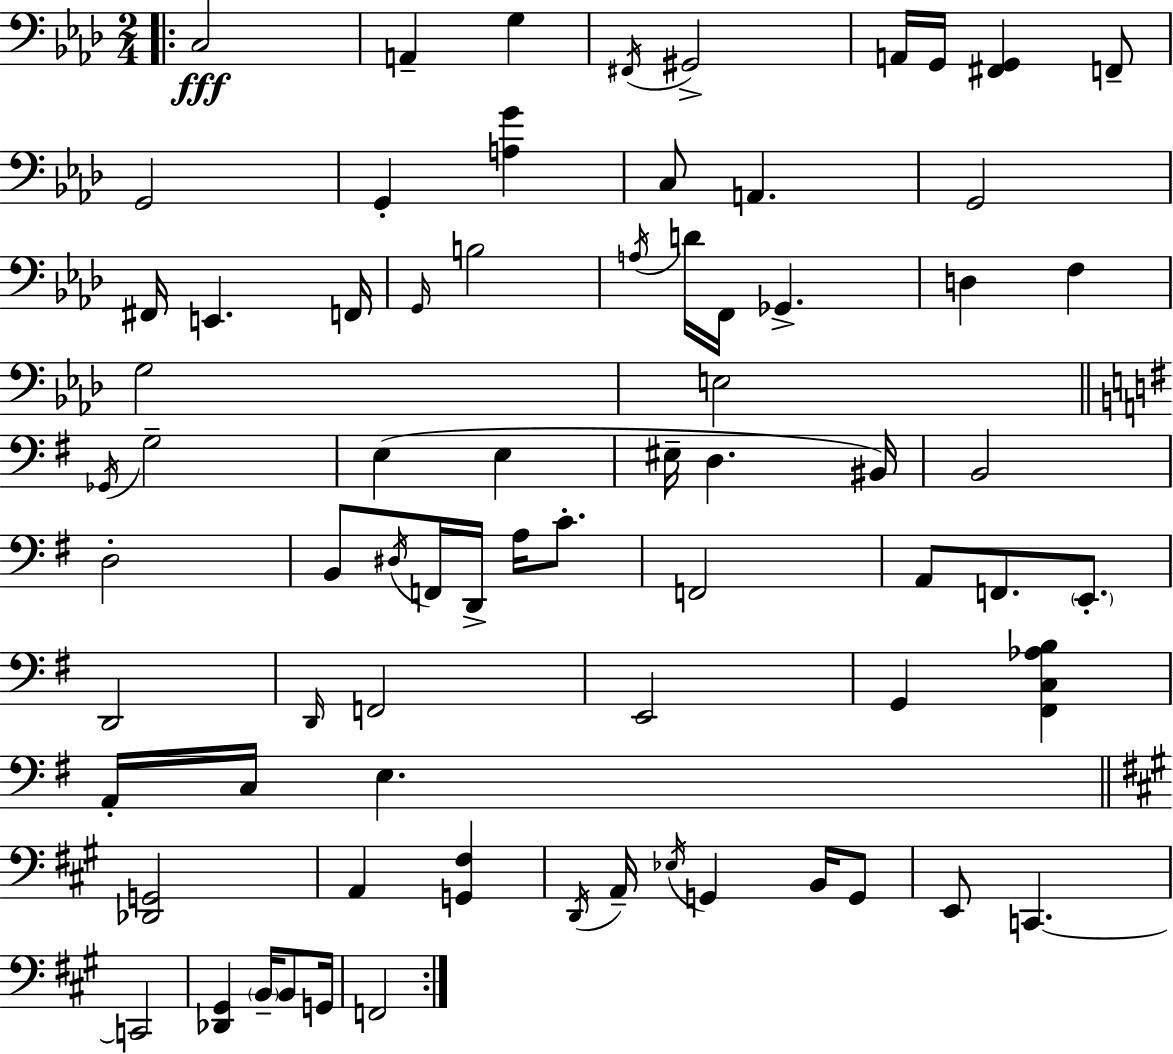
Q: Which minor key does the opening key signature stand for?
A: F minor